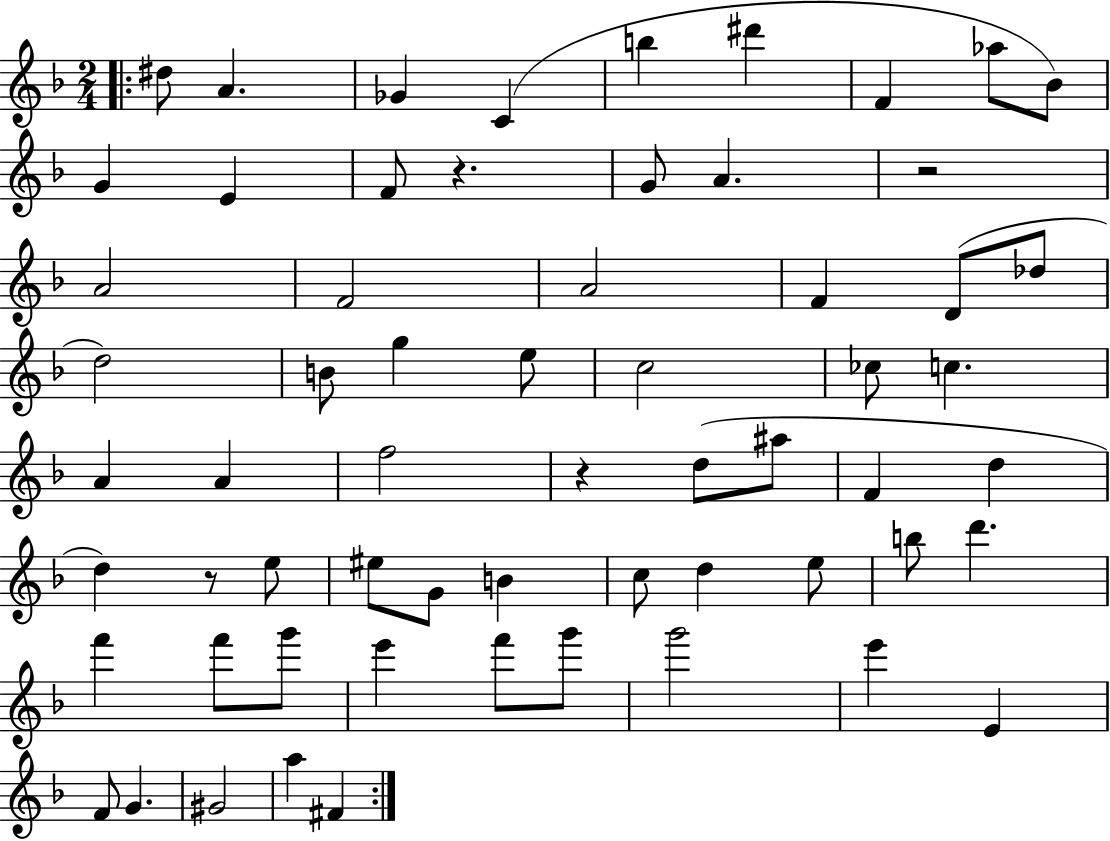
X:1
T:
M:2/4
L:1/8
K:F
|: ^d A3 | _G2 (C2 | =b2 ^d'2 | F2 _a B) |
G2 E2 | F z3 | G A3 | z4 |
A4 | F4 | A4 | F2 (D _d |
d4) | =B g2 e | c4 | _c =c3 |
A2 A2 | f4 | z2 (d ^a | F2 d2 |
d2) z e | ^e G =B2 | c d2 e | =b d'3 |
f'2 f' g' | e'2 f' g' | g'4 | e'2 E2 |
F G3 | ^G4 | a2 ^F2 :|